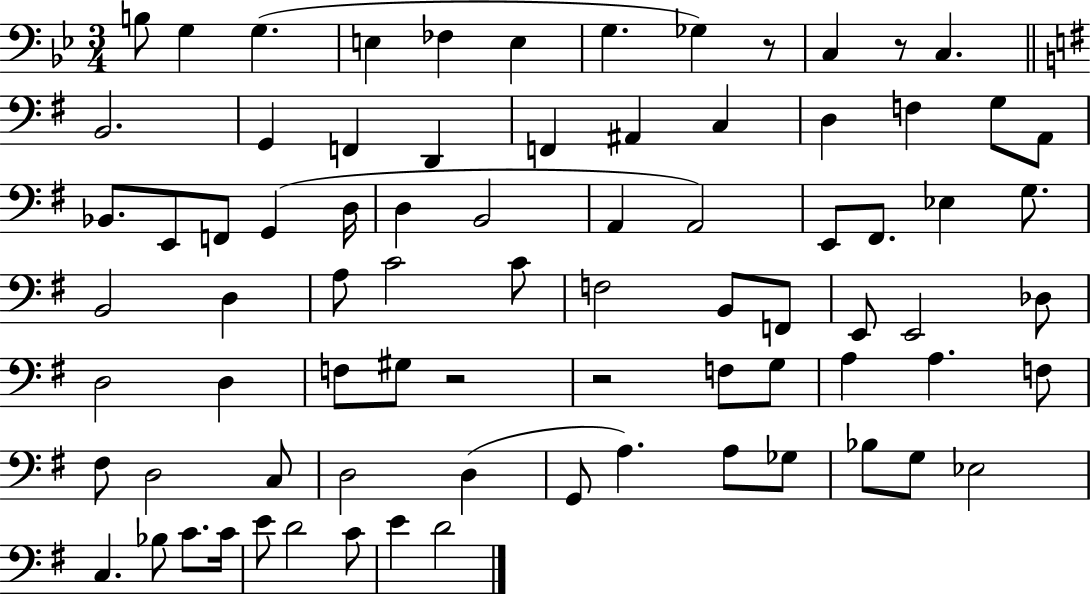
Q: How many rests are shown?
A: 4